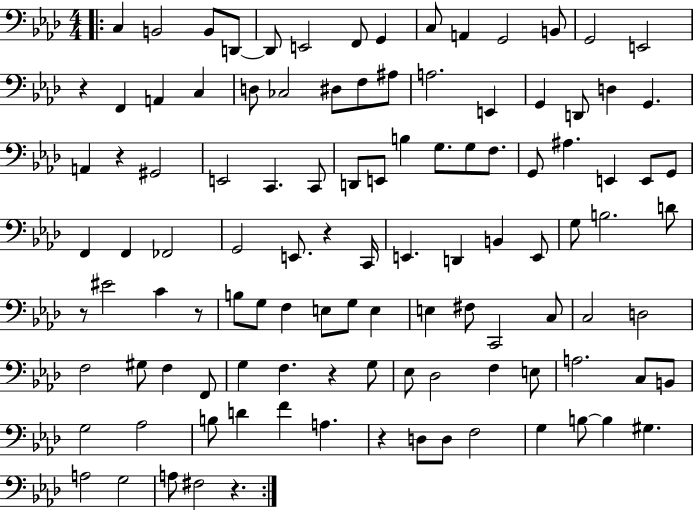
X:1
T:
M:4/4
L:1/8
K:Ab clef=bass
|: C,2 =B,,4 =B,, =D,,- | =D,, =E,,4 F,, G,,2 | C, =A,,2 G,,4 =B,, | G,,4 =E,,4 |
z2 F,,2 =A,,2 C,2 | =D, _C,4 ^D, F, ^A, | =A,6 =E,,2 | G,,2 =D,, =D,2 G,,3 |
=A,,2 z2 ^G,,4 | =E,,4 C,,3 C,, | =D,, =E,, =B,2 G,3/2 G, F,3/2 | G,, ^A,3 =E,,2 =E,, G,, |
F,,2 F,,2 _F,,4 | G,,4 =E,,3/2 z2 C,,/2 | =E,,3 =D,,2 =B,,2 =E,, | G, =B,6 =D |
z ^E4 C2 z | =B, G, F,2 =E, G, =E,2 | =E,2 ^F, C,,4 C, | C,4 =D,4 |
F,4 ^G, F,2 F,, | G,2 F,3 z2 G, | E, D,4 F,2 =E, | =A,6 C, =B,, |
G,4 A,4 | =B, =D2 F2 =A,3 | z2 =D, =D, F,4 | G,2 =B,- =B,2 ^G,3 |
=A,4 G,4 | =A, ^F,4 z3 :|